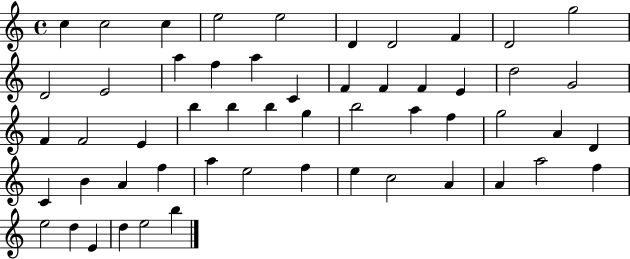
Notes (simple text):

C5/q C5/h C5/q E5/h E5/h D4/q D4/h F4/q D4/h G5/h D4/h E4/h A5/q F5/q A5/q C4/q F4/q F4/q F4/q E4/q D5/h G4/h F4/q F4/h E4/q B5/q B5/q B5/q G5/q B5/h A5/q F5/q G5/h A4/q D4/q C4/q B4/q A4/q F5/q A5/q E5/h F5/q E5/q C5/h A4/q A4/q A5/h F5/q E5/h D5/q E4/q D5/q E5/h B5/q